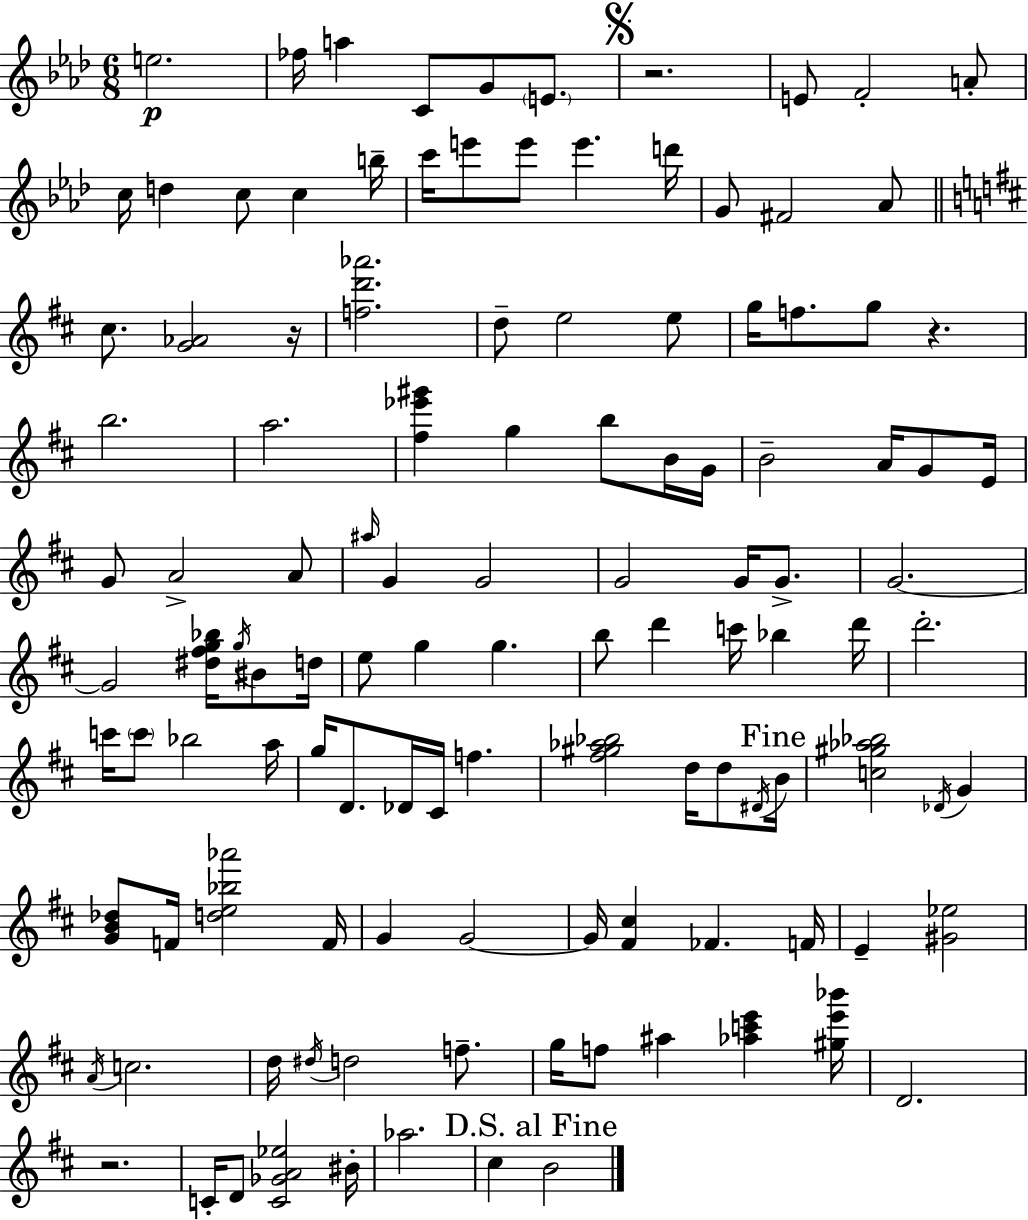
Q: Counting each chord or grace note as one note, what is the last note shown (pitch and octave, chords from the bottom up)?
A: B4